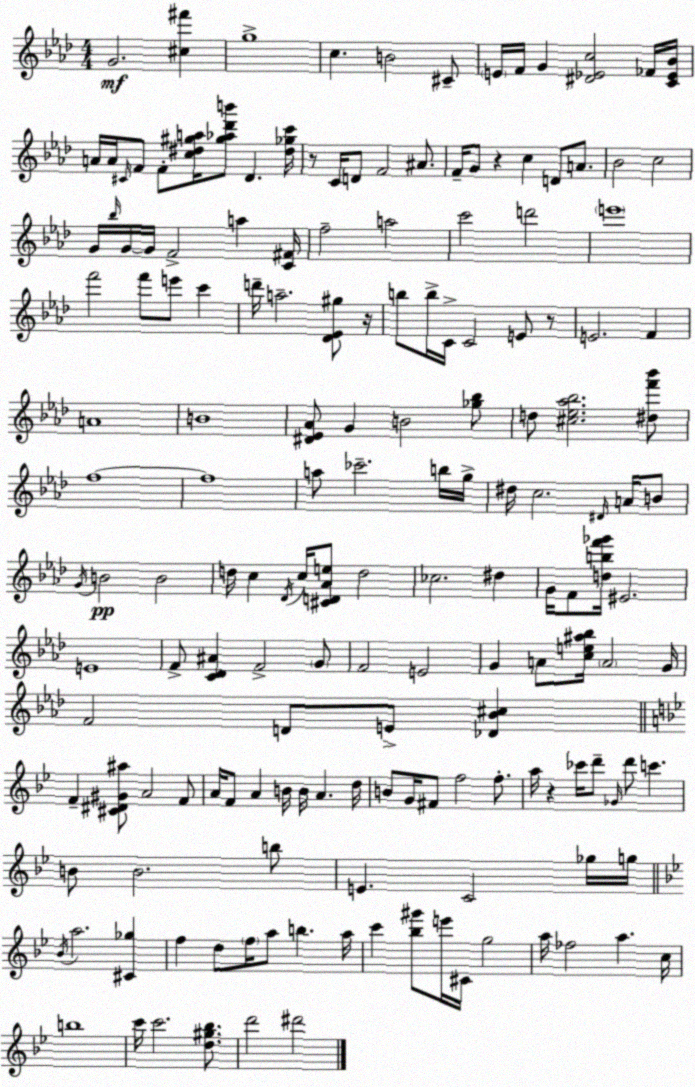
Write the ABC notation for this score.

X:1
T:
M:4/4
L:1/8
K:Ab
!mf!G6 [^c^f']2 | !accent!g8 | c3 =B4 !tenuto!^C | =E/2 F/2 G2 [^D_Ec]4 _F/2 [C_EB]/2 |
=A/2 =A/2 {^C/2} F .F [=c^d^g=a]/2 [^g_a_d'=b'] _D3 [^d_g=c']/2 | z C/2 =D F4 ^A3/2 | !tenuto!F/2 G z2 c2 =D =A3/2 | B4 c4 |
G/2 {b/2} G/2- G/2 !accent!F4 =a2 [C^F]/2 | !tenuto!f4 =a4 | c'4 =d'4 | =e'8 |
f'4 f' =e' c'2 | !tenuto!=d'/2 !tenuto!=a6 [_DE^g] z/2 | =b !accent!=b/2 !accent!C/2 C4 =E z | =E6 F2 |
=A8 | =B8 | [^DEA] G2 =B4 [_g_b] | =d [^ceab]6 [^df'b'] |
f8- | f8 | =a !tenuto!_c'6 =b/2 !accent!g/2 | ^d/2 c6 {^D/2} =A/2 =B |
{/G/2} !pp!=B4 =B4 | =d/2 c2 {/_D/2} c/2 [^C=DA=e] =d4 | _c6 ^d2 | G/2 F [=d=bf'_g']/2 ^E6 |
=E8 | !accent!F [CD^A]2 !accent!F4 G | F4 =E4 | G2 =A [c=e^ab]/2 =A4 G/2 |
F4 =D !accent!=E [_DB^c]2 ||
K:Bb
!tenuto!F2 [^C^D^G^a] =A4 F | A/2 F A2 =B/2 =B/2 A3 d/2 | =B G/2 ^F =f4 .=f3/2 | a/2 z2 _c'/2 !tenuto!d' {_G/2} d' =c'3 |
=B =B6 =b | =E3 C4 _g/2 =g/2 ||
K:Bb
{/B/2} a6 [^C_g]2 | f2 d f/2 a =b3 a/2 | c'2 [b^g'] =e'/2 ^C/2 =g4 | a/2 _f4 a3 c/2 |
=b8 | c'/2 c'6 [d^gb]3/2 | d'4 ^d'4 |]